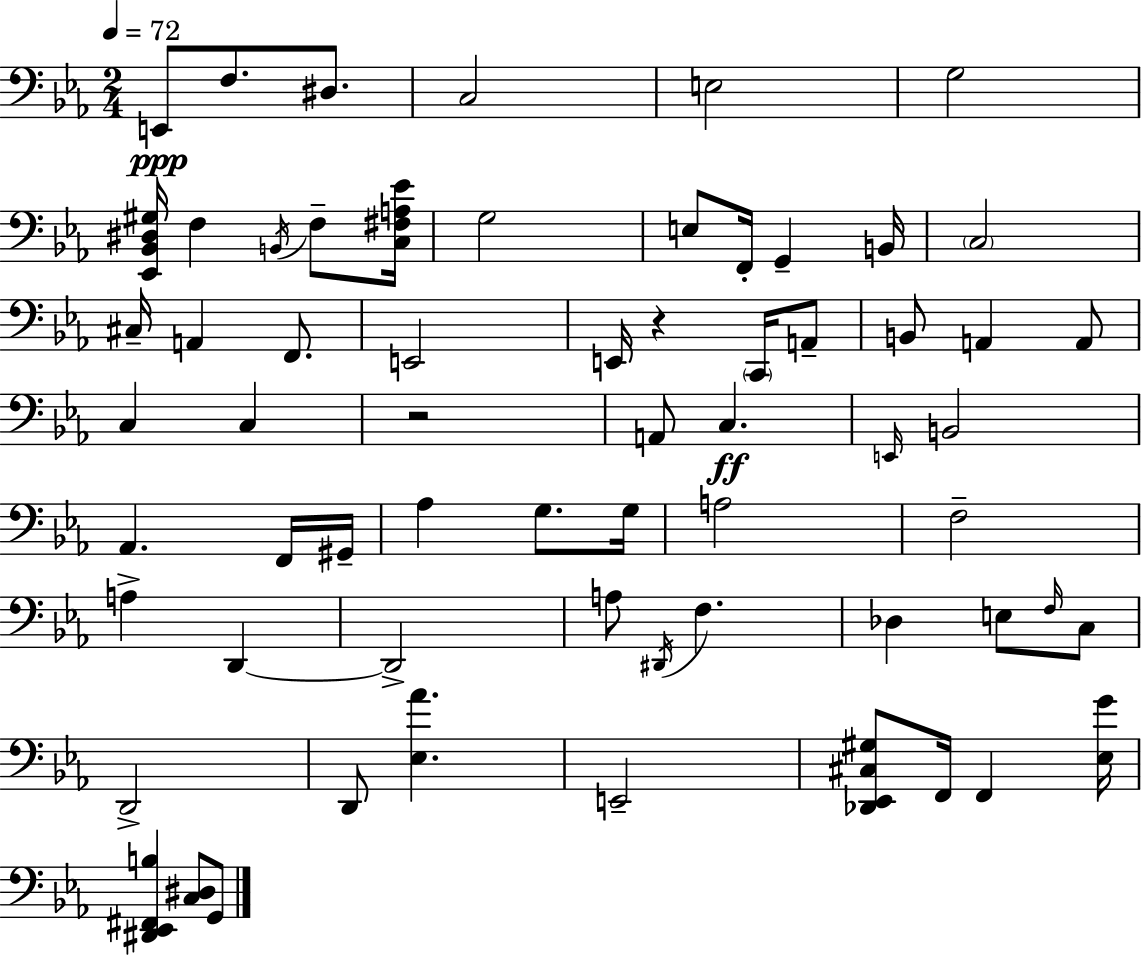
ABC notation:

X:1
T:
M:2/4
L:1/8
Q:1/4=72
K:Cm clef=bass
!ppp!=E,, F,3/2 ^D,3/2 | C,4 | =E,4 | G,4 |
[E,,B,,^D,^G,]/2 F,2 {/=B,,/2} !tenuto!F, [C,^F,=A,E]/2 | G,4 | =E, .F,,/2 !tenuto!G,,2 =B,,/2 | C,4 |
!tenuto!^C,/2 =A,,2 F,,3/2 | =E,,4 | =E,,/2 z2 C,,/2 !tenuto!=A,, | =B,, =A,,2 =A,, |
C,2 C,2 | z4 | =A,, !ff!C,3 | {=E,,/2} =B,,4 |
A,,3 F,,/2 !tenuto!^G,,/2 | A,2 G,3/2 G,/2 | =A,4 | !tenuto!F,4 |
!accent!=A,2 D,,2- | !accent!D,,4 | =A, {/^D,,/2} F,3 | _D,2 =E, {F,/2} C, |
!accent!D,,4 | D,, [E,A]3 | !tenuto!=E,,4 | [_D,,E,,^C,^G,] F,,/2 F,,2 [E,=G]/2 |
[^D,,E,,^F,,=B,]2 [C,^D,] G,, |]